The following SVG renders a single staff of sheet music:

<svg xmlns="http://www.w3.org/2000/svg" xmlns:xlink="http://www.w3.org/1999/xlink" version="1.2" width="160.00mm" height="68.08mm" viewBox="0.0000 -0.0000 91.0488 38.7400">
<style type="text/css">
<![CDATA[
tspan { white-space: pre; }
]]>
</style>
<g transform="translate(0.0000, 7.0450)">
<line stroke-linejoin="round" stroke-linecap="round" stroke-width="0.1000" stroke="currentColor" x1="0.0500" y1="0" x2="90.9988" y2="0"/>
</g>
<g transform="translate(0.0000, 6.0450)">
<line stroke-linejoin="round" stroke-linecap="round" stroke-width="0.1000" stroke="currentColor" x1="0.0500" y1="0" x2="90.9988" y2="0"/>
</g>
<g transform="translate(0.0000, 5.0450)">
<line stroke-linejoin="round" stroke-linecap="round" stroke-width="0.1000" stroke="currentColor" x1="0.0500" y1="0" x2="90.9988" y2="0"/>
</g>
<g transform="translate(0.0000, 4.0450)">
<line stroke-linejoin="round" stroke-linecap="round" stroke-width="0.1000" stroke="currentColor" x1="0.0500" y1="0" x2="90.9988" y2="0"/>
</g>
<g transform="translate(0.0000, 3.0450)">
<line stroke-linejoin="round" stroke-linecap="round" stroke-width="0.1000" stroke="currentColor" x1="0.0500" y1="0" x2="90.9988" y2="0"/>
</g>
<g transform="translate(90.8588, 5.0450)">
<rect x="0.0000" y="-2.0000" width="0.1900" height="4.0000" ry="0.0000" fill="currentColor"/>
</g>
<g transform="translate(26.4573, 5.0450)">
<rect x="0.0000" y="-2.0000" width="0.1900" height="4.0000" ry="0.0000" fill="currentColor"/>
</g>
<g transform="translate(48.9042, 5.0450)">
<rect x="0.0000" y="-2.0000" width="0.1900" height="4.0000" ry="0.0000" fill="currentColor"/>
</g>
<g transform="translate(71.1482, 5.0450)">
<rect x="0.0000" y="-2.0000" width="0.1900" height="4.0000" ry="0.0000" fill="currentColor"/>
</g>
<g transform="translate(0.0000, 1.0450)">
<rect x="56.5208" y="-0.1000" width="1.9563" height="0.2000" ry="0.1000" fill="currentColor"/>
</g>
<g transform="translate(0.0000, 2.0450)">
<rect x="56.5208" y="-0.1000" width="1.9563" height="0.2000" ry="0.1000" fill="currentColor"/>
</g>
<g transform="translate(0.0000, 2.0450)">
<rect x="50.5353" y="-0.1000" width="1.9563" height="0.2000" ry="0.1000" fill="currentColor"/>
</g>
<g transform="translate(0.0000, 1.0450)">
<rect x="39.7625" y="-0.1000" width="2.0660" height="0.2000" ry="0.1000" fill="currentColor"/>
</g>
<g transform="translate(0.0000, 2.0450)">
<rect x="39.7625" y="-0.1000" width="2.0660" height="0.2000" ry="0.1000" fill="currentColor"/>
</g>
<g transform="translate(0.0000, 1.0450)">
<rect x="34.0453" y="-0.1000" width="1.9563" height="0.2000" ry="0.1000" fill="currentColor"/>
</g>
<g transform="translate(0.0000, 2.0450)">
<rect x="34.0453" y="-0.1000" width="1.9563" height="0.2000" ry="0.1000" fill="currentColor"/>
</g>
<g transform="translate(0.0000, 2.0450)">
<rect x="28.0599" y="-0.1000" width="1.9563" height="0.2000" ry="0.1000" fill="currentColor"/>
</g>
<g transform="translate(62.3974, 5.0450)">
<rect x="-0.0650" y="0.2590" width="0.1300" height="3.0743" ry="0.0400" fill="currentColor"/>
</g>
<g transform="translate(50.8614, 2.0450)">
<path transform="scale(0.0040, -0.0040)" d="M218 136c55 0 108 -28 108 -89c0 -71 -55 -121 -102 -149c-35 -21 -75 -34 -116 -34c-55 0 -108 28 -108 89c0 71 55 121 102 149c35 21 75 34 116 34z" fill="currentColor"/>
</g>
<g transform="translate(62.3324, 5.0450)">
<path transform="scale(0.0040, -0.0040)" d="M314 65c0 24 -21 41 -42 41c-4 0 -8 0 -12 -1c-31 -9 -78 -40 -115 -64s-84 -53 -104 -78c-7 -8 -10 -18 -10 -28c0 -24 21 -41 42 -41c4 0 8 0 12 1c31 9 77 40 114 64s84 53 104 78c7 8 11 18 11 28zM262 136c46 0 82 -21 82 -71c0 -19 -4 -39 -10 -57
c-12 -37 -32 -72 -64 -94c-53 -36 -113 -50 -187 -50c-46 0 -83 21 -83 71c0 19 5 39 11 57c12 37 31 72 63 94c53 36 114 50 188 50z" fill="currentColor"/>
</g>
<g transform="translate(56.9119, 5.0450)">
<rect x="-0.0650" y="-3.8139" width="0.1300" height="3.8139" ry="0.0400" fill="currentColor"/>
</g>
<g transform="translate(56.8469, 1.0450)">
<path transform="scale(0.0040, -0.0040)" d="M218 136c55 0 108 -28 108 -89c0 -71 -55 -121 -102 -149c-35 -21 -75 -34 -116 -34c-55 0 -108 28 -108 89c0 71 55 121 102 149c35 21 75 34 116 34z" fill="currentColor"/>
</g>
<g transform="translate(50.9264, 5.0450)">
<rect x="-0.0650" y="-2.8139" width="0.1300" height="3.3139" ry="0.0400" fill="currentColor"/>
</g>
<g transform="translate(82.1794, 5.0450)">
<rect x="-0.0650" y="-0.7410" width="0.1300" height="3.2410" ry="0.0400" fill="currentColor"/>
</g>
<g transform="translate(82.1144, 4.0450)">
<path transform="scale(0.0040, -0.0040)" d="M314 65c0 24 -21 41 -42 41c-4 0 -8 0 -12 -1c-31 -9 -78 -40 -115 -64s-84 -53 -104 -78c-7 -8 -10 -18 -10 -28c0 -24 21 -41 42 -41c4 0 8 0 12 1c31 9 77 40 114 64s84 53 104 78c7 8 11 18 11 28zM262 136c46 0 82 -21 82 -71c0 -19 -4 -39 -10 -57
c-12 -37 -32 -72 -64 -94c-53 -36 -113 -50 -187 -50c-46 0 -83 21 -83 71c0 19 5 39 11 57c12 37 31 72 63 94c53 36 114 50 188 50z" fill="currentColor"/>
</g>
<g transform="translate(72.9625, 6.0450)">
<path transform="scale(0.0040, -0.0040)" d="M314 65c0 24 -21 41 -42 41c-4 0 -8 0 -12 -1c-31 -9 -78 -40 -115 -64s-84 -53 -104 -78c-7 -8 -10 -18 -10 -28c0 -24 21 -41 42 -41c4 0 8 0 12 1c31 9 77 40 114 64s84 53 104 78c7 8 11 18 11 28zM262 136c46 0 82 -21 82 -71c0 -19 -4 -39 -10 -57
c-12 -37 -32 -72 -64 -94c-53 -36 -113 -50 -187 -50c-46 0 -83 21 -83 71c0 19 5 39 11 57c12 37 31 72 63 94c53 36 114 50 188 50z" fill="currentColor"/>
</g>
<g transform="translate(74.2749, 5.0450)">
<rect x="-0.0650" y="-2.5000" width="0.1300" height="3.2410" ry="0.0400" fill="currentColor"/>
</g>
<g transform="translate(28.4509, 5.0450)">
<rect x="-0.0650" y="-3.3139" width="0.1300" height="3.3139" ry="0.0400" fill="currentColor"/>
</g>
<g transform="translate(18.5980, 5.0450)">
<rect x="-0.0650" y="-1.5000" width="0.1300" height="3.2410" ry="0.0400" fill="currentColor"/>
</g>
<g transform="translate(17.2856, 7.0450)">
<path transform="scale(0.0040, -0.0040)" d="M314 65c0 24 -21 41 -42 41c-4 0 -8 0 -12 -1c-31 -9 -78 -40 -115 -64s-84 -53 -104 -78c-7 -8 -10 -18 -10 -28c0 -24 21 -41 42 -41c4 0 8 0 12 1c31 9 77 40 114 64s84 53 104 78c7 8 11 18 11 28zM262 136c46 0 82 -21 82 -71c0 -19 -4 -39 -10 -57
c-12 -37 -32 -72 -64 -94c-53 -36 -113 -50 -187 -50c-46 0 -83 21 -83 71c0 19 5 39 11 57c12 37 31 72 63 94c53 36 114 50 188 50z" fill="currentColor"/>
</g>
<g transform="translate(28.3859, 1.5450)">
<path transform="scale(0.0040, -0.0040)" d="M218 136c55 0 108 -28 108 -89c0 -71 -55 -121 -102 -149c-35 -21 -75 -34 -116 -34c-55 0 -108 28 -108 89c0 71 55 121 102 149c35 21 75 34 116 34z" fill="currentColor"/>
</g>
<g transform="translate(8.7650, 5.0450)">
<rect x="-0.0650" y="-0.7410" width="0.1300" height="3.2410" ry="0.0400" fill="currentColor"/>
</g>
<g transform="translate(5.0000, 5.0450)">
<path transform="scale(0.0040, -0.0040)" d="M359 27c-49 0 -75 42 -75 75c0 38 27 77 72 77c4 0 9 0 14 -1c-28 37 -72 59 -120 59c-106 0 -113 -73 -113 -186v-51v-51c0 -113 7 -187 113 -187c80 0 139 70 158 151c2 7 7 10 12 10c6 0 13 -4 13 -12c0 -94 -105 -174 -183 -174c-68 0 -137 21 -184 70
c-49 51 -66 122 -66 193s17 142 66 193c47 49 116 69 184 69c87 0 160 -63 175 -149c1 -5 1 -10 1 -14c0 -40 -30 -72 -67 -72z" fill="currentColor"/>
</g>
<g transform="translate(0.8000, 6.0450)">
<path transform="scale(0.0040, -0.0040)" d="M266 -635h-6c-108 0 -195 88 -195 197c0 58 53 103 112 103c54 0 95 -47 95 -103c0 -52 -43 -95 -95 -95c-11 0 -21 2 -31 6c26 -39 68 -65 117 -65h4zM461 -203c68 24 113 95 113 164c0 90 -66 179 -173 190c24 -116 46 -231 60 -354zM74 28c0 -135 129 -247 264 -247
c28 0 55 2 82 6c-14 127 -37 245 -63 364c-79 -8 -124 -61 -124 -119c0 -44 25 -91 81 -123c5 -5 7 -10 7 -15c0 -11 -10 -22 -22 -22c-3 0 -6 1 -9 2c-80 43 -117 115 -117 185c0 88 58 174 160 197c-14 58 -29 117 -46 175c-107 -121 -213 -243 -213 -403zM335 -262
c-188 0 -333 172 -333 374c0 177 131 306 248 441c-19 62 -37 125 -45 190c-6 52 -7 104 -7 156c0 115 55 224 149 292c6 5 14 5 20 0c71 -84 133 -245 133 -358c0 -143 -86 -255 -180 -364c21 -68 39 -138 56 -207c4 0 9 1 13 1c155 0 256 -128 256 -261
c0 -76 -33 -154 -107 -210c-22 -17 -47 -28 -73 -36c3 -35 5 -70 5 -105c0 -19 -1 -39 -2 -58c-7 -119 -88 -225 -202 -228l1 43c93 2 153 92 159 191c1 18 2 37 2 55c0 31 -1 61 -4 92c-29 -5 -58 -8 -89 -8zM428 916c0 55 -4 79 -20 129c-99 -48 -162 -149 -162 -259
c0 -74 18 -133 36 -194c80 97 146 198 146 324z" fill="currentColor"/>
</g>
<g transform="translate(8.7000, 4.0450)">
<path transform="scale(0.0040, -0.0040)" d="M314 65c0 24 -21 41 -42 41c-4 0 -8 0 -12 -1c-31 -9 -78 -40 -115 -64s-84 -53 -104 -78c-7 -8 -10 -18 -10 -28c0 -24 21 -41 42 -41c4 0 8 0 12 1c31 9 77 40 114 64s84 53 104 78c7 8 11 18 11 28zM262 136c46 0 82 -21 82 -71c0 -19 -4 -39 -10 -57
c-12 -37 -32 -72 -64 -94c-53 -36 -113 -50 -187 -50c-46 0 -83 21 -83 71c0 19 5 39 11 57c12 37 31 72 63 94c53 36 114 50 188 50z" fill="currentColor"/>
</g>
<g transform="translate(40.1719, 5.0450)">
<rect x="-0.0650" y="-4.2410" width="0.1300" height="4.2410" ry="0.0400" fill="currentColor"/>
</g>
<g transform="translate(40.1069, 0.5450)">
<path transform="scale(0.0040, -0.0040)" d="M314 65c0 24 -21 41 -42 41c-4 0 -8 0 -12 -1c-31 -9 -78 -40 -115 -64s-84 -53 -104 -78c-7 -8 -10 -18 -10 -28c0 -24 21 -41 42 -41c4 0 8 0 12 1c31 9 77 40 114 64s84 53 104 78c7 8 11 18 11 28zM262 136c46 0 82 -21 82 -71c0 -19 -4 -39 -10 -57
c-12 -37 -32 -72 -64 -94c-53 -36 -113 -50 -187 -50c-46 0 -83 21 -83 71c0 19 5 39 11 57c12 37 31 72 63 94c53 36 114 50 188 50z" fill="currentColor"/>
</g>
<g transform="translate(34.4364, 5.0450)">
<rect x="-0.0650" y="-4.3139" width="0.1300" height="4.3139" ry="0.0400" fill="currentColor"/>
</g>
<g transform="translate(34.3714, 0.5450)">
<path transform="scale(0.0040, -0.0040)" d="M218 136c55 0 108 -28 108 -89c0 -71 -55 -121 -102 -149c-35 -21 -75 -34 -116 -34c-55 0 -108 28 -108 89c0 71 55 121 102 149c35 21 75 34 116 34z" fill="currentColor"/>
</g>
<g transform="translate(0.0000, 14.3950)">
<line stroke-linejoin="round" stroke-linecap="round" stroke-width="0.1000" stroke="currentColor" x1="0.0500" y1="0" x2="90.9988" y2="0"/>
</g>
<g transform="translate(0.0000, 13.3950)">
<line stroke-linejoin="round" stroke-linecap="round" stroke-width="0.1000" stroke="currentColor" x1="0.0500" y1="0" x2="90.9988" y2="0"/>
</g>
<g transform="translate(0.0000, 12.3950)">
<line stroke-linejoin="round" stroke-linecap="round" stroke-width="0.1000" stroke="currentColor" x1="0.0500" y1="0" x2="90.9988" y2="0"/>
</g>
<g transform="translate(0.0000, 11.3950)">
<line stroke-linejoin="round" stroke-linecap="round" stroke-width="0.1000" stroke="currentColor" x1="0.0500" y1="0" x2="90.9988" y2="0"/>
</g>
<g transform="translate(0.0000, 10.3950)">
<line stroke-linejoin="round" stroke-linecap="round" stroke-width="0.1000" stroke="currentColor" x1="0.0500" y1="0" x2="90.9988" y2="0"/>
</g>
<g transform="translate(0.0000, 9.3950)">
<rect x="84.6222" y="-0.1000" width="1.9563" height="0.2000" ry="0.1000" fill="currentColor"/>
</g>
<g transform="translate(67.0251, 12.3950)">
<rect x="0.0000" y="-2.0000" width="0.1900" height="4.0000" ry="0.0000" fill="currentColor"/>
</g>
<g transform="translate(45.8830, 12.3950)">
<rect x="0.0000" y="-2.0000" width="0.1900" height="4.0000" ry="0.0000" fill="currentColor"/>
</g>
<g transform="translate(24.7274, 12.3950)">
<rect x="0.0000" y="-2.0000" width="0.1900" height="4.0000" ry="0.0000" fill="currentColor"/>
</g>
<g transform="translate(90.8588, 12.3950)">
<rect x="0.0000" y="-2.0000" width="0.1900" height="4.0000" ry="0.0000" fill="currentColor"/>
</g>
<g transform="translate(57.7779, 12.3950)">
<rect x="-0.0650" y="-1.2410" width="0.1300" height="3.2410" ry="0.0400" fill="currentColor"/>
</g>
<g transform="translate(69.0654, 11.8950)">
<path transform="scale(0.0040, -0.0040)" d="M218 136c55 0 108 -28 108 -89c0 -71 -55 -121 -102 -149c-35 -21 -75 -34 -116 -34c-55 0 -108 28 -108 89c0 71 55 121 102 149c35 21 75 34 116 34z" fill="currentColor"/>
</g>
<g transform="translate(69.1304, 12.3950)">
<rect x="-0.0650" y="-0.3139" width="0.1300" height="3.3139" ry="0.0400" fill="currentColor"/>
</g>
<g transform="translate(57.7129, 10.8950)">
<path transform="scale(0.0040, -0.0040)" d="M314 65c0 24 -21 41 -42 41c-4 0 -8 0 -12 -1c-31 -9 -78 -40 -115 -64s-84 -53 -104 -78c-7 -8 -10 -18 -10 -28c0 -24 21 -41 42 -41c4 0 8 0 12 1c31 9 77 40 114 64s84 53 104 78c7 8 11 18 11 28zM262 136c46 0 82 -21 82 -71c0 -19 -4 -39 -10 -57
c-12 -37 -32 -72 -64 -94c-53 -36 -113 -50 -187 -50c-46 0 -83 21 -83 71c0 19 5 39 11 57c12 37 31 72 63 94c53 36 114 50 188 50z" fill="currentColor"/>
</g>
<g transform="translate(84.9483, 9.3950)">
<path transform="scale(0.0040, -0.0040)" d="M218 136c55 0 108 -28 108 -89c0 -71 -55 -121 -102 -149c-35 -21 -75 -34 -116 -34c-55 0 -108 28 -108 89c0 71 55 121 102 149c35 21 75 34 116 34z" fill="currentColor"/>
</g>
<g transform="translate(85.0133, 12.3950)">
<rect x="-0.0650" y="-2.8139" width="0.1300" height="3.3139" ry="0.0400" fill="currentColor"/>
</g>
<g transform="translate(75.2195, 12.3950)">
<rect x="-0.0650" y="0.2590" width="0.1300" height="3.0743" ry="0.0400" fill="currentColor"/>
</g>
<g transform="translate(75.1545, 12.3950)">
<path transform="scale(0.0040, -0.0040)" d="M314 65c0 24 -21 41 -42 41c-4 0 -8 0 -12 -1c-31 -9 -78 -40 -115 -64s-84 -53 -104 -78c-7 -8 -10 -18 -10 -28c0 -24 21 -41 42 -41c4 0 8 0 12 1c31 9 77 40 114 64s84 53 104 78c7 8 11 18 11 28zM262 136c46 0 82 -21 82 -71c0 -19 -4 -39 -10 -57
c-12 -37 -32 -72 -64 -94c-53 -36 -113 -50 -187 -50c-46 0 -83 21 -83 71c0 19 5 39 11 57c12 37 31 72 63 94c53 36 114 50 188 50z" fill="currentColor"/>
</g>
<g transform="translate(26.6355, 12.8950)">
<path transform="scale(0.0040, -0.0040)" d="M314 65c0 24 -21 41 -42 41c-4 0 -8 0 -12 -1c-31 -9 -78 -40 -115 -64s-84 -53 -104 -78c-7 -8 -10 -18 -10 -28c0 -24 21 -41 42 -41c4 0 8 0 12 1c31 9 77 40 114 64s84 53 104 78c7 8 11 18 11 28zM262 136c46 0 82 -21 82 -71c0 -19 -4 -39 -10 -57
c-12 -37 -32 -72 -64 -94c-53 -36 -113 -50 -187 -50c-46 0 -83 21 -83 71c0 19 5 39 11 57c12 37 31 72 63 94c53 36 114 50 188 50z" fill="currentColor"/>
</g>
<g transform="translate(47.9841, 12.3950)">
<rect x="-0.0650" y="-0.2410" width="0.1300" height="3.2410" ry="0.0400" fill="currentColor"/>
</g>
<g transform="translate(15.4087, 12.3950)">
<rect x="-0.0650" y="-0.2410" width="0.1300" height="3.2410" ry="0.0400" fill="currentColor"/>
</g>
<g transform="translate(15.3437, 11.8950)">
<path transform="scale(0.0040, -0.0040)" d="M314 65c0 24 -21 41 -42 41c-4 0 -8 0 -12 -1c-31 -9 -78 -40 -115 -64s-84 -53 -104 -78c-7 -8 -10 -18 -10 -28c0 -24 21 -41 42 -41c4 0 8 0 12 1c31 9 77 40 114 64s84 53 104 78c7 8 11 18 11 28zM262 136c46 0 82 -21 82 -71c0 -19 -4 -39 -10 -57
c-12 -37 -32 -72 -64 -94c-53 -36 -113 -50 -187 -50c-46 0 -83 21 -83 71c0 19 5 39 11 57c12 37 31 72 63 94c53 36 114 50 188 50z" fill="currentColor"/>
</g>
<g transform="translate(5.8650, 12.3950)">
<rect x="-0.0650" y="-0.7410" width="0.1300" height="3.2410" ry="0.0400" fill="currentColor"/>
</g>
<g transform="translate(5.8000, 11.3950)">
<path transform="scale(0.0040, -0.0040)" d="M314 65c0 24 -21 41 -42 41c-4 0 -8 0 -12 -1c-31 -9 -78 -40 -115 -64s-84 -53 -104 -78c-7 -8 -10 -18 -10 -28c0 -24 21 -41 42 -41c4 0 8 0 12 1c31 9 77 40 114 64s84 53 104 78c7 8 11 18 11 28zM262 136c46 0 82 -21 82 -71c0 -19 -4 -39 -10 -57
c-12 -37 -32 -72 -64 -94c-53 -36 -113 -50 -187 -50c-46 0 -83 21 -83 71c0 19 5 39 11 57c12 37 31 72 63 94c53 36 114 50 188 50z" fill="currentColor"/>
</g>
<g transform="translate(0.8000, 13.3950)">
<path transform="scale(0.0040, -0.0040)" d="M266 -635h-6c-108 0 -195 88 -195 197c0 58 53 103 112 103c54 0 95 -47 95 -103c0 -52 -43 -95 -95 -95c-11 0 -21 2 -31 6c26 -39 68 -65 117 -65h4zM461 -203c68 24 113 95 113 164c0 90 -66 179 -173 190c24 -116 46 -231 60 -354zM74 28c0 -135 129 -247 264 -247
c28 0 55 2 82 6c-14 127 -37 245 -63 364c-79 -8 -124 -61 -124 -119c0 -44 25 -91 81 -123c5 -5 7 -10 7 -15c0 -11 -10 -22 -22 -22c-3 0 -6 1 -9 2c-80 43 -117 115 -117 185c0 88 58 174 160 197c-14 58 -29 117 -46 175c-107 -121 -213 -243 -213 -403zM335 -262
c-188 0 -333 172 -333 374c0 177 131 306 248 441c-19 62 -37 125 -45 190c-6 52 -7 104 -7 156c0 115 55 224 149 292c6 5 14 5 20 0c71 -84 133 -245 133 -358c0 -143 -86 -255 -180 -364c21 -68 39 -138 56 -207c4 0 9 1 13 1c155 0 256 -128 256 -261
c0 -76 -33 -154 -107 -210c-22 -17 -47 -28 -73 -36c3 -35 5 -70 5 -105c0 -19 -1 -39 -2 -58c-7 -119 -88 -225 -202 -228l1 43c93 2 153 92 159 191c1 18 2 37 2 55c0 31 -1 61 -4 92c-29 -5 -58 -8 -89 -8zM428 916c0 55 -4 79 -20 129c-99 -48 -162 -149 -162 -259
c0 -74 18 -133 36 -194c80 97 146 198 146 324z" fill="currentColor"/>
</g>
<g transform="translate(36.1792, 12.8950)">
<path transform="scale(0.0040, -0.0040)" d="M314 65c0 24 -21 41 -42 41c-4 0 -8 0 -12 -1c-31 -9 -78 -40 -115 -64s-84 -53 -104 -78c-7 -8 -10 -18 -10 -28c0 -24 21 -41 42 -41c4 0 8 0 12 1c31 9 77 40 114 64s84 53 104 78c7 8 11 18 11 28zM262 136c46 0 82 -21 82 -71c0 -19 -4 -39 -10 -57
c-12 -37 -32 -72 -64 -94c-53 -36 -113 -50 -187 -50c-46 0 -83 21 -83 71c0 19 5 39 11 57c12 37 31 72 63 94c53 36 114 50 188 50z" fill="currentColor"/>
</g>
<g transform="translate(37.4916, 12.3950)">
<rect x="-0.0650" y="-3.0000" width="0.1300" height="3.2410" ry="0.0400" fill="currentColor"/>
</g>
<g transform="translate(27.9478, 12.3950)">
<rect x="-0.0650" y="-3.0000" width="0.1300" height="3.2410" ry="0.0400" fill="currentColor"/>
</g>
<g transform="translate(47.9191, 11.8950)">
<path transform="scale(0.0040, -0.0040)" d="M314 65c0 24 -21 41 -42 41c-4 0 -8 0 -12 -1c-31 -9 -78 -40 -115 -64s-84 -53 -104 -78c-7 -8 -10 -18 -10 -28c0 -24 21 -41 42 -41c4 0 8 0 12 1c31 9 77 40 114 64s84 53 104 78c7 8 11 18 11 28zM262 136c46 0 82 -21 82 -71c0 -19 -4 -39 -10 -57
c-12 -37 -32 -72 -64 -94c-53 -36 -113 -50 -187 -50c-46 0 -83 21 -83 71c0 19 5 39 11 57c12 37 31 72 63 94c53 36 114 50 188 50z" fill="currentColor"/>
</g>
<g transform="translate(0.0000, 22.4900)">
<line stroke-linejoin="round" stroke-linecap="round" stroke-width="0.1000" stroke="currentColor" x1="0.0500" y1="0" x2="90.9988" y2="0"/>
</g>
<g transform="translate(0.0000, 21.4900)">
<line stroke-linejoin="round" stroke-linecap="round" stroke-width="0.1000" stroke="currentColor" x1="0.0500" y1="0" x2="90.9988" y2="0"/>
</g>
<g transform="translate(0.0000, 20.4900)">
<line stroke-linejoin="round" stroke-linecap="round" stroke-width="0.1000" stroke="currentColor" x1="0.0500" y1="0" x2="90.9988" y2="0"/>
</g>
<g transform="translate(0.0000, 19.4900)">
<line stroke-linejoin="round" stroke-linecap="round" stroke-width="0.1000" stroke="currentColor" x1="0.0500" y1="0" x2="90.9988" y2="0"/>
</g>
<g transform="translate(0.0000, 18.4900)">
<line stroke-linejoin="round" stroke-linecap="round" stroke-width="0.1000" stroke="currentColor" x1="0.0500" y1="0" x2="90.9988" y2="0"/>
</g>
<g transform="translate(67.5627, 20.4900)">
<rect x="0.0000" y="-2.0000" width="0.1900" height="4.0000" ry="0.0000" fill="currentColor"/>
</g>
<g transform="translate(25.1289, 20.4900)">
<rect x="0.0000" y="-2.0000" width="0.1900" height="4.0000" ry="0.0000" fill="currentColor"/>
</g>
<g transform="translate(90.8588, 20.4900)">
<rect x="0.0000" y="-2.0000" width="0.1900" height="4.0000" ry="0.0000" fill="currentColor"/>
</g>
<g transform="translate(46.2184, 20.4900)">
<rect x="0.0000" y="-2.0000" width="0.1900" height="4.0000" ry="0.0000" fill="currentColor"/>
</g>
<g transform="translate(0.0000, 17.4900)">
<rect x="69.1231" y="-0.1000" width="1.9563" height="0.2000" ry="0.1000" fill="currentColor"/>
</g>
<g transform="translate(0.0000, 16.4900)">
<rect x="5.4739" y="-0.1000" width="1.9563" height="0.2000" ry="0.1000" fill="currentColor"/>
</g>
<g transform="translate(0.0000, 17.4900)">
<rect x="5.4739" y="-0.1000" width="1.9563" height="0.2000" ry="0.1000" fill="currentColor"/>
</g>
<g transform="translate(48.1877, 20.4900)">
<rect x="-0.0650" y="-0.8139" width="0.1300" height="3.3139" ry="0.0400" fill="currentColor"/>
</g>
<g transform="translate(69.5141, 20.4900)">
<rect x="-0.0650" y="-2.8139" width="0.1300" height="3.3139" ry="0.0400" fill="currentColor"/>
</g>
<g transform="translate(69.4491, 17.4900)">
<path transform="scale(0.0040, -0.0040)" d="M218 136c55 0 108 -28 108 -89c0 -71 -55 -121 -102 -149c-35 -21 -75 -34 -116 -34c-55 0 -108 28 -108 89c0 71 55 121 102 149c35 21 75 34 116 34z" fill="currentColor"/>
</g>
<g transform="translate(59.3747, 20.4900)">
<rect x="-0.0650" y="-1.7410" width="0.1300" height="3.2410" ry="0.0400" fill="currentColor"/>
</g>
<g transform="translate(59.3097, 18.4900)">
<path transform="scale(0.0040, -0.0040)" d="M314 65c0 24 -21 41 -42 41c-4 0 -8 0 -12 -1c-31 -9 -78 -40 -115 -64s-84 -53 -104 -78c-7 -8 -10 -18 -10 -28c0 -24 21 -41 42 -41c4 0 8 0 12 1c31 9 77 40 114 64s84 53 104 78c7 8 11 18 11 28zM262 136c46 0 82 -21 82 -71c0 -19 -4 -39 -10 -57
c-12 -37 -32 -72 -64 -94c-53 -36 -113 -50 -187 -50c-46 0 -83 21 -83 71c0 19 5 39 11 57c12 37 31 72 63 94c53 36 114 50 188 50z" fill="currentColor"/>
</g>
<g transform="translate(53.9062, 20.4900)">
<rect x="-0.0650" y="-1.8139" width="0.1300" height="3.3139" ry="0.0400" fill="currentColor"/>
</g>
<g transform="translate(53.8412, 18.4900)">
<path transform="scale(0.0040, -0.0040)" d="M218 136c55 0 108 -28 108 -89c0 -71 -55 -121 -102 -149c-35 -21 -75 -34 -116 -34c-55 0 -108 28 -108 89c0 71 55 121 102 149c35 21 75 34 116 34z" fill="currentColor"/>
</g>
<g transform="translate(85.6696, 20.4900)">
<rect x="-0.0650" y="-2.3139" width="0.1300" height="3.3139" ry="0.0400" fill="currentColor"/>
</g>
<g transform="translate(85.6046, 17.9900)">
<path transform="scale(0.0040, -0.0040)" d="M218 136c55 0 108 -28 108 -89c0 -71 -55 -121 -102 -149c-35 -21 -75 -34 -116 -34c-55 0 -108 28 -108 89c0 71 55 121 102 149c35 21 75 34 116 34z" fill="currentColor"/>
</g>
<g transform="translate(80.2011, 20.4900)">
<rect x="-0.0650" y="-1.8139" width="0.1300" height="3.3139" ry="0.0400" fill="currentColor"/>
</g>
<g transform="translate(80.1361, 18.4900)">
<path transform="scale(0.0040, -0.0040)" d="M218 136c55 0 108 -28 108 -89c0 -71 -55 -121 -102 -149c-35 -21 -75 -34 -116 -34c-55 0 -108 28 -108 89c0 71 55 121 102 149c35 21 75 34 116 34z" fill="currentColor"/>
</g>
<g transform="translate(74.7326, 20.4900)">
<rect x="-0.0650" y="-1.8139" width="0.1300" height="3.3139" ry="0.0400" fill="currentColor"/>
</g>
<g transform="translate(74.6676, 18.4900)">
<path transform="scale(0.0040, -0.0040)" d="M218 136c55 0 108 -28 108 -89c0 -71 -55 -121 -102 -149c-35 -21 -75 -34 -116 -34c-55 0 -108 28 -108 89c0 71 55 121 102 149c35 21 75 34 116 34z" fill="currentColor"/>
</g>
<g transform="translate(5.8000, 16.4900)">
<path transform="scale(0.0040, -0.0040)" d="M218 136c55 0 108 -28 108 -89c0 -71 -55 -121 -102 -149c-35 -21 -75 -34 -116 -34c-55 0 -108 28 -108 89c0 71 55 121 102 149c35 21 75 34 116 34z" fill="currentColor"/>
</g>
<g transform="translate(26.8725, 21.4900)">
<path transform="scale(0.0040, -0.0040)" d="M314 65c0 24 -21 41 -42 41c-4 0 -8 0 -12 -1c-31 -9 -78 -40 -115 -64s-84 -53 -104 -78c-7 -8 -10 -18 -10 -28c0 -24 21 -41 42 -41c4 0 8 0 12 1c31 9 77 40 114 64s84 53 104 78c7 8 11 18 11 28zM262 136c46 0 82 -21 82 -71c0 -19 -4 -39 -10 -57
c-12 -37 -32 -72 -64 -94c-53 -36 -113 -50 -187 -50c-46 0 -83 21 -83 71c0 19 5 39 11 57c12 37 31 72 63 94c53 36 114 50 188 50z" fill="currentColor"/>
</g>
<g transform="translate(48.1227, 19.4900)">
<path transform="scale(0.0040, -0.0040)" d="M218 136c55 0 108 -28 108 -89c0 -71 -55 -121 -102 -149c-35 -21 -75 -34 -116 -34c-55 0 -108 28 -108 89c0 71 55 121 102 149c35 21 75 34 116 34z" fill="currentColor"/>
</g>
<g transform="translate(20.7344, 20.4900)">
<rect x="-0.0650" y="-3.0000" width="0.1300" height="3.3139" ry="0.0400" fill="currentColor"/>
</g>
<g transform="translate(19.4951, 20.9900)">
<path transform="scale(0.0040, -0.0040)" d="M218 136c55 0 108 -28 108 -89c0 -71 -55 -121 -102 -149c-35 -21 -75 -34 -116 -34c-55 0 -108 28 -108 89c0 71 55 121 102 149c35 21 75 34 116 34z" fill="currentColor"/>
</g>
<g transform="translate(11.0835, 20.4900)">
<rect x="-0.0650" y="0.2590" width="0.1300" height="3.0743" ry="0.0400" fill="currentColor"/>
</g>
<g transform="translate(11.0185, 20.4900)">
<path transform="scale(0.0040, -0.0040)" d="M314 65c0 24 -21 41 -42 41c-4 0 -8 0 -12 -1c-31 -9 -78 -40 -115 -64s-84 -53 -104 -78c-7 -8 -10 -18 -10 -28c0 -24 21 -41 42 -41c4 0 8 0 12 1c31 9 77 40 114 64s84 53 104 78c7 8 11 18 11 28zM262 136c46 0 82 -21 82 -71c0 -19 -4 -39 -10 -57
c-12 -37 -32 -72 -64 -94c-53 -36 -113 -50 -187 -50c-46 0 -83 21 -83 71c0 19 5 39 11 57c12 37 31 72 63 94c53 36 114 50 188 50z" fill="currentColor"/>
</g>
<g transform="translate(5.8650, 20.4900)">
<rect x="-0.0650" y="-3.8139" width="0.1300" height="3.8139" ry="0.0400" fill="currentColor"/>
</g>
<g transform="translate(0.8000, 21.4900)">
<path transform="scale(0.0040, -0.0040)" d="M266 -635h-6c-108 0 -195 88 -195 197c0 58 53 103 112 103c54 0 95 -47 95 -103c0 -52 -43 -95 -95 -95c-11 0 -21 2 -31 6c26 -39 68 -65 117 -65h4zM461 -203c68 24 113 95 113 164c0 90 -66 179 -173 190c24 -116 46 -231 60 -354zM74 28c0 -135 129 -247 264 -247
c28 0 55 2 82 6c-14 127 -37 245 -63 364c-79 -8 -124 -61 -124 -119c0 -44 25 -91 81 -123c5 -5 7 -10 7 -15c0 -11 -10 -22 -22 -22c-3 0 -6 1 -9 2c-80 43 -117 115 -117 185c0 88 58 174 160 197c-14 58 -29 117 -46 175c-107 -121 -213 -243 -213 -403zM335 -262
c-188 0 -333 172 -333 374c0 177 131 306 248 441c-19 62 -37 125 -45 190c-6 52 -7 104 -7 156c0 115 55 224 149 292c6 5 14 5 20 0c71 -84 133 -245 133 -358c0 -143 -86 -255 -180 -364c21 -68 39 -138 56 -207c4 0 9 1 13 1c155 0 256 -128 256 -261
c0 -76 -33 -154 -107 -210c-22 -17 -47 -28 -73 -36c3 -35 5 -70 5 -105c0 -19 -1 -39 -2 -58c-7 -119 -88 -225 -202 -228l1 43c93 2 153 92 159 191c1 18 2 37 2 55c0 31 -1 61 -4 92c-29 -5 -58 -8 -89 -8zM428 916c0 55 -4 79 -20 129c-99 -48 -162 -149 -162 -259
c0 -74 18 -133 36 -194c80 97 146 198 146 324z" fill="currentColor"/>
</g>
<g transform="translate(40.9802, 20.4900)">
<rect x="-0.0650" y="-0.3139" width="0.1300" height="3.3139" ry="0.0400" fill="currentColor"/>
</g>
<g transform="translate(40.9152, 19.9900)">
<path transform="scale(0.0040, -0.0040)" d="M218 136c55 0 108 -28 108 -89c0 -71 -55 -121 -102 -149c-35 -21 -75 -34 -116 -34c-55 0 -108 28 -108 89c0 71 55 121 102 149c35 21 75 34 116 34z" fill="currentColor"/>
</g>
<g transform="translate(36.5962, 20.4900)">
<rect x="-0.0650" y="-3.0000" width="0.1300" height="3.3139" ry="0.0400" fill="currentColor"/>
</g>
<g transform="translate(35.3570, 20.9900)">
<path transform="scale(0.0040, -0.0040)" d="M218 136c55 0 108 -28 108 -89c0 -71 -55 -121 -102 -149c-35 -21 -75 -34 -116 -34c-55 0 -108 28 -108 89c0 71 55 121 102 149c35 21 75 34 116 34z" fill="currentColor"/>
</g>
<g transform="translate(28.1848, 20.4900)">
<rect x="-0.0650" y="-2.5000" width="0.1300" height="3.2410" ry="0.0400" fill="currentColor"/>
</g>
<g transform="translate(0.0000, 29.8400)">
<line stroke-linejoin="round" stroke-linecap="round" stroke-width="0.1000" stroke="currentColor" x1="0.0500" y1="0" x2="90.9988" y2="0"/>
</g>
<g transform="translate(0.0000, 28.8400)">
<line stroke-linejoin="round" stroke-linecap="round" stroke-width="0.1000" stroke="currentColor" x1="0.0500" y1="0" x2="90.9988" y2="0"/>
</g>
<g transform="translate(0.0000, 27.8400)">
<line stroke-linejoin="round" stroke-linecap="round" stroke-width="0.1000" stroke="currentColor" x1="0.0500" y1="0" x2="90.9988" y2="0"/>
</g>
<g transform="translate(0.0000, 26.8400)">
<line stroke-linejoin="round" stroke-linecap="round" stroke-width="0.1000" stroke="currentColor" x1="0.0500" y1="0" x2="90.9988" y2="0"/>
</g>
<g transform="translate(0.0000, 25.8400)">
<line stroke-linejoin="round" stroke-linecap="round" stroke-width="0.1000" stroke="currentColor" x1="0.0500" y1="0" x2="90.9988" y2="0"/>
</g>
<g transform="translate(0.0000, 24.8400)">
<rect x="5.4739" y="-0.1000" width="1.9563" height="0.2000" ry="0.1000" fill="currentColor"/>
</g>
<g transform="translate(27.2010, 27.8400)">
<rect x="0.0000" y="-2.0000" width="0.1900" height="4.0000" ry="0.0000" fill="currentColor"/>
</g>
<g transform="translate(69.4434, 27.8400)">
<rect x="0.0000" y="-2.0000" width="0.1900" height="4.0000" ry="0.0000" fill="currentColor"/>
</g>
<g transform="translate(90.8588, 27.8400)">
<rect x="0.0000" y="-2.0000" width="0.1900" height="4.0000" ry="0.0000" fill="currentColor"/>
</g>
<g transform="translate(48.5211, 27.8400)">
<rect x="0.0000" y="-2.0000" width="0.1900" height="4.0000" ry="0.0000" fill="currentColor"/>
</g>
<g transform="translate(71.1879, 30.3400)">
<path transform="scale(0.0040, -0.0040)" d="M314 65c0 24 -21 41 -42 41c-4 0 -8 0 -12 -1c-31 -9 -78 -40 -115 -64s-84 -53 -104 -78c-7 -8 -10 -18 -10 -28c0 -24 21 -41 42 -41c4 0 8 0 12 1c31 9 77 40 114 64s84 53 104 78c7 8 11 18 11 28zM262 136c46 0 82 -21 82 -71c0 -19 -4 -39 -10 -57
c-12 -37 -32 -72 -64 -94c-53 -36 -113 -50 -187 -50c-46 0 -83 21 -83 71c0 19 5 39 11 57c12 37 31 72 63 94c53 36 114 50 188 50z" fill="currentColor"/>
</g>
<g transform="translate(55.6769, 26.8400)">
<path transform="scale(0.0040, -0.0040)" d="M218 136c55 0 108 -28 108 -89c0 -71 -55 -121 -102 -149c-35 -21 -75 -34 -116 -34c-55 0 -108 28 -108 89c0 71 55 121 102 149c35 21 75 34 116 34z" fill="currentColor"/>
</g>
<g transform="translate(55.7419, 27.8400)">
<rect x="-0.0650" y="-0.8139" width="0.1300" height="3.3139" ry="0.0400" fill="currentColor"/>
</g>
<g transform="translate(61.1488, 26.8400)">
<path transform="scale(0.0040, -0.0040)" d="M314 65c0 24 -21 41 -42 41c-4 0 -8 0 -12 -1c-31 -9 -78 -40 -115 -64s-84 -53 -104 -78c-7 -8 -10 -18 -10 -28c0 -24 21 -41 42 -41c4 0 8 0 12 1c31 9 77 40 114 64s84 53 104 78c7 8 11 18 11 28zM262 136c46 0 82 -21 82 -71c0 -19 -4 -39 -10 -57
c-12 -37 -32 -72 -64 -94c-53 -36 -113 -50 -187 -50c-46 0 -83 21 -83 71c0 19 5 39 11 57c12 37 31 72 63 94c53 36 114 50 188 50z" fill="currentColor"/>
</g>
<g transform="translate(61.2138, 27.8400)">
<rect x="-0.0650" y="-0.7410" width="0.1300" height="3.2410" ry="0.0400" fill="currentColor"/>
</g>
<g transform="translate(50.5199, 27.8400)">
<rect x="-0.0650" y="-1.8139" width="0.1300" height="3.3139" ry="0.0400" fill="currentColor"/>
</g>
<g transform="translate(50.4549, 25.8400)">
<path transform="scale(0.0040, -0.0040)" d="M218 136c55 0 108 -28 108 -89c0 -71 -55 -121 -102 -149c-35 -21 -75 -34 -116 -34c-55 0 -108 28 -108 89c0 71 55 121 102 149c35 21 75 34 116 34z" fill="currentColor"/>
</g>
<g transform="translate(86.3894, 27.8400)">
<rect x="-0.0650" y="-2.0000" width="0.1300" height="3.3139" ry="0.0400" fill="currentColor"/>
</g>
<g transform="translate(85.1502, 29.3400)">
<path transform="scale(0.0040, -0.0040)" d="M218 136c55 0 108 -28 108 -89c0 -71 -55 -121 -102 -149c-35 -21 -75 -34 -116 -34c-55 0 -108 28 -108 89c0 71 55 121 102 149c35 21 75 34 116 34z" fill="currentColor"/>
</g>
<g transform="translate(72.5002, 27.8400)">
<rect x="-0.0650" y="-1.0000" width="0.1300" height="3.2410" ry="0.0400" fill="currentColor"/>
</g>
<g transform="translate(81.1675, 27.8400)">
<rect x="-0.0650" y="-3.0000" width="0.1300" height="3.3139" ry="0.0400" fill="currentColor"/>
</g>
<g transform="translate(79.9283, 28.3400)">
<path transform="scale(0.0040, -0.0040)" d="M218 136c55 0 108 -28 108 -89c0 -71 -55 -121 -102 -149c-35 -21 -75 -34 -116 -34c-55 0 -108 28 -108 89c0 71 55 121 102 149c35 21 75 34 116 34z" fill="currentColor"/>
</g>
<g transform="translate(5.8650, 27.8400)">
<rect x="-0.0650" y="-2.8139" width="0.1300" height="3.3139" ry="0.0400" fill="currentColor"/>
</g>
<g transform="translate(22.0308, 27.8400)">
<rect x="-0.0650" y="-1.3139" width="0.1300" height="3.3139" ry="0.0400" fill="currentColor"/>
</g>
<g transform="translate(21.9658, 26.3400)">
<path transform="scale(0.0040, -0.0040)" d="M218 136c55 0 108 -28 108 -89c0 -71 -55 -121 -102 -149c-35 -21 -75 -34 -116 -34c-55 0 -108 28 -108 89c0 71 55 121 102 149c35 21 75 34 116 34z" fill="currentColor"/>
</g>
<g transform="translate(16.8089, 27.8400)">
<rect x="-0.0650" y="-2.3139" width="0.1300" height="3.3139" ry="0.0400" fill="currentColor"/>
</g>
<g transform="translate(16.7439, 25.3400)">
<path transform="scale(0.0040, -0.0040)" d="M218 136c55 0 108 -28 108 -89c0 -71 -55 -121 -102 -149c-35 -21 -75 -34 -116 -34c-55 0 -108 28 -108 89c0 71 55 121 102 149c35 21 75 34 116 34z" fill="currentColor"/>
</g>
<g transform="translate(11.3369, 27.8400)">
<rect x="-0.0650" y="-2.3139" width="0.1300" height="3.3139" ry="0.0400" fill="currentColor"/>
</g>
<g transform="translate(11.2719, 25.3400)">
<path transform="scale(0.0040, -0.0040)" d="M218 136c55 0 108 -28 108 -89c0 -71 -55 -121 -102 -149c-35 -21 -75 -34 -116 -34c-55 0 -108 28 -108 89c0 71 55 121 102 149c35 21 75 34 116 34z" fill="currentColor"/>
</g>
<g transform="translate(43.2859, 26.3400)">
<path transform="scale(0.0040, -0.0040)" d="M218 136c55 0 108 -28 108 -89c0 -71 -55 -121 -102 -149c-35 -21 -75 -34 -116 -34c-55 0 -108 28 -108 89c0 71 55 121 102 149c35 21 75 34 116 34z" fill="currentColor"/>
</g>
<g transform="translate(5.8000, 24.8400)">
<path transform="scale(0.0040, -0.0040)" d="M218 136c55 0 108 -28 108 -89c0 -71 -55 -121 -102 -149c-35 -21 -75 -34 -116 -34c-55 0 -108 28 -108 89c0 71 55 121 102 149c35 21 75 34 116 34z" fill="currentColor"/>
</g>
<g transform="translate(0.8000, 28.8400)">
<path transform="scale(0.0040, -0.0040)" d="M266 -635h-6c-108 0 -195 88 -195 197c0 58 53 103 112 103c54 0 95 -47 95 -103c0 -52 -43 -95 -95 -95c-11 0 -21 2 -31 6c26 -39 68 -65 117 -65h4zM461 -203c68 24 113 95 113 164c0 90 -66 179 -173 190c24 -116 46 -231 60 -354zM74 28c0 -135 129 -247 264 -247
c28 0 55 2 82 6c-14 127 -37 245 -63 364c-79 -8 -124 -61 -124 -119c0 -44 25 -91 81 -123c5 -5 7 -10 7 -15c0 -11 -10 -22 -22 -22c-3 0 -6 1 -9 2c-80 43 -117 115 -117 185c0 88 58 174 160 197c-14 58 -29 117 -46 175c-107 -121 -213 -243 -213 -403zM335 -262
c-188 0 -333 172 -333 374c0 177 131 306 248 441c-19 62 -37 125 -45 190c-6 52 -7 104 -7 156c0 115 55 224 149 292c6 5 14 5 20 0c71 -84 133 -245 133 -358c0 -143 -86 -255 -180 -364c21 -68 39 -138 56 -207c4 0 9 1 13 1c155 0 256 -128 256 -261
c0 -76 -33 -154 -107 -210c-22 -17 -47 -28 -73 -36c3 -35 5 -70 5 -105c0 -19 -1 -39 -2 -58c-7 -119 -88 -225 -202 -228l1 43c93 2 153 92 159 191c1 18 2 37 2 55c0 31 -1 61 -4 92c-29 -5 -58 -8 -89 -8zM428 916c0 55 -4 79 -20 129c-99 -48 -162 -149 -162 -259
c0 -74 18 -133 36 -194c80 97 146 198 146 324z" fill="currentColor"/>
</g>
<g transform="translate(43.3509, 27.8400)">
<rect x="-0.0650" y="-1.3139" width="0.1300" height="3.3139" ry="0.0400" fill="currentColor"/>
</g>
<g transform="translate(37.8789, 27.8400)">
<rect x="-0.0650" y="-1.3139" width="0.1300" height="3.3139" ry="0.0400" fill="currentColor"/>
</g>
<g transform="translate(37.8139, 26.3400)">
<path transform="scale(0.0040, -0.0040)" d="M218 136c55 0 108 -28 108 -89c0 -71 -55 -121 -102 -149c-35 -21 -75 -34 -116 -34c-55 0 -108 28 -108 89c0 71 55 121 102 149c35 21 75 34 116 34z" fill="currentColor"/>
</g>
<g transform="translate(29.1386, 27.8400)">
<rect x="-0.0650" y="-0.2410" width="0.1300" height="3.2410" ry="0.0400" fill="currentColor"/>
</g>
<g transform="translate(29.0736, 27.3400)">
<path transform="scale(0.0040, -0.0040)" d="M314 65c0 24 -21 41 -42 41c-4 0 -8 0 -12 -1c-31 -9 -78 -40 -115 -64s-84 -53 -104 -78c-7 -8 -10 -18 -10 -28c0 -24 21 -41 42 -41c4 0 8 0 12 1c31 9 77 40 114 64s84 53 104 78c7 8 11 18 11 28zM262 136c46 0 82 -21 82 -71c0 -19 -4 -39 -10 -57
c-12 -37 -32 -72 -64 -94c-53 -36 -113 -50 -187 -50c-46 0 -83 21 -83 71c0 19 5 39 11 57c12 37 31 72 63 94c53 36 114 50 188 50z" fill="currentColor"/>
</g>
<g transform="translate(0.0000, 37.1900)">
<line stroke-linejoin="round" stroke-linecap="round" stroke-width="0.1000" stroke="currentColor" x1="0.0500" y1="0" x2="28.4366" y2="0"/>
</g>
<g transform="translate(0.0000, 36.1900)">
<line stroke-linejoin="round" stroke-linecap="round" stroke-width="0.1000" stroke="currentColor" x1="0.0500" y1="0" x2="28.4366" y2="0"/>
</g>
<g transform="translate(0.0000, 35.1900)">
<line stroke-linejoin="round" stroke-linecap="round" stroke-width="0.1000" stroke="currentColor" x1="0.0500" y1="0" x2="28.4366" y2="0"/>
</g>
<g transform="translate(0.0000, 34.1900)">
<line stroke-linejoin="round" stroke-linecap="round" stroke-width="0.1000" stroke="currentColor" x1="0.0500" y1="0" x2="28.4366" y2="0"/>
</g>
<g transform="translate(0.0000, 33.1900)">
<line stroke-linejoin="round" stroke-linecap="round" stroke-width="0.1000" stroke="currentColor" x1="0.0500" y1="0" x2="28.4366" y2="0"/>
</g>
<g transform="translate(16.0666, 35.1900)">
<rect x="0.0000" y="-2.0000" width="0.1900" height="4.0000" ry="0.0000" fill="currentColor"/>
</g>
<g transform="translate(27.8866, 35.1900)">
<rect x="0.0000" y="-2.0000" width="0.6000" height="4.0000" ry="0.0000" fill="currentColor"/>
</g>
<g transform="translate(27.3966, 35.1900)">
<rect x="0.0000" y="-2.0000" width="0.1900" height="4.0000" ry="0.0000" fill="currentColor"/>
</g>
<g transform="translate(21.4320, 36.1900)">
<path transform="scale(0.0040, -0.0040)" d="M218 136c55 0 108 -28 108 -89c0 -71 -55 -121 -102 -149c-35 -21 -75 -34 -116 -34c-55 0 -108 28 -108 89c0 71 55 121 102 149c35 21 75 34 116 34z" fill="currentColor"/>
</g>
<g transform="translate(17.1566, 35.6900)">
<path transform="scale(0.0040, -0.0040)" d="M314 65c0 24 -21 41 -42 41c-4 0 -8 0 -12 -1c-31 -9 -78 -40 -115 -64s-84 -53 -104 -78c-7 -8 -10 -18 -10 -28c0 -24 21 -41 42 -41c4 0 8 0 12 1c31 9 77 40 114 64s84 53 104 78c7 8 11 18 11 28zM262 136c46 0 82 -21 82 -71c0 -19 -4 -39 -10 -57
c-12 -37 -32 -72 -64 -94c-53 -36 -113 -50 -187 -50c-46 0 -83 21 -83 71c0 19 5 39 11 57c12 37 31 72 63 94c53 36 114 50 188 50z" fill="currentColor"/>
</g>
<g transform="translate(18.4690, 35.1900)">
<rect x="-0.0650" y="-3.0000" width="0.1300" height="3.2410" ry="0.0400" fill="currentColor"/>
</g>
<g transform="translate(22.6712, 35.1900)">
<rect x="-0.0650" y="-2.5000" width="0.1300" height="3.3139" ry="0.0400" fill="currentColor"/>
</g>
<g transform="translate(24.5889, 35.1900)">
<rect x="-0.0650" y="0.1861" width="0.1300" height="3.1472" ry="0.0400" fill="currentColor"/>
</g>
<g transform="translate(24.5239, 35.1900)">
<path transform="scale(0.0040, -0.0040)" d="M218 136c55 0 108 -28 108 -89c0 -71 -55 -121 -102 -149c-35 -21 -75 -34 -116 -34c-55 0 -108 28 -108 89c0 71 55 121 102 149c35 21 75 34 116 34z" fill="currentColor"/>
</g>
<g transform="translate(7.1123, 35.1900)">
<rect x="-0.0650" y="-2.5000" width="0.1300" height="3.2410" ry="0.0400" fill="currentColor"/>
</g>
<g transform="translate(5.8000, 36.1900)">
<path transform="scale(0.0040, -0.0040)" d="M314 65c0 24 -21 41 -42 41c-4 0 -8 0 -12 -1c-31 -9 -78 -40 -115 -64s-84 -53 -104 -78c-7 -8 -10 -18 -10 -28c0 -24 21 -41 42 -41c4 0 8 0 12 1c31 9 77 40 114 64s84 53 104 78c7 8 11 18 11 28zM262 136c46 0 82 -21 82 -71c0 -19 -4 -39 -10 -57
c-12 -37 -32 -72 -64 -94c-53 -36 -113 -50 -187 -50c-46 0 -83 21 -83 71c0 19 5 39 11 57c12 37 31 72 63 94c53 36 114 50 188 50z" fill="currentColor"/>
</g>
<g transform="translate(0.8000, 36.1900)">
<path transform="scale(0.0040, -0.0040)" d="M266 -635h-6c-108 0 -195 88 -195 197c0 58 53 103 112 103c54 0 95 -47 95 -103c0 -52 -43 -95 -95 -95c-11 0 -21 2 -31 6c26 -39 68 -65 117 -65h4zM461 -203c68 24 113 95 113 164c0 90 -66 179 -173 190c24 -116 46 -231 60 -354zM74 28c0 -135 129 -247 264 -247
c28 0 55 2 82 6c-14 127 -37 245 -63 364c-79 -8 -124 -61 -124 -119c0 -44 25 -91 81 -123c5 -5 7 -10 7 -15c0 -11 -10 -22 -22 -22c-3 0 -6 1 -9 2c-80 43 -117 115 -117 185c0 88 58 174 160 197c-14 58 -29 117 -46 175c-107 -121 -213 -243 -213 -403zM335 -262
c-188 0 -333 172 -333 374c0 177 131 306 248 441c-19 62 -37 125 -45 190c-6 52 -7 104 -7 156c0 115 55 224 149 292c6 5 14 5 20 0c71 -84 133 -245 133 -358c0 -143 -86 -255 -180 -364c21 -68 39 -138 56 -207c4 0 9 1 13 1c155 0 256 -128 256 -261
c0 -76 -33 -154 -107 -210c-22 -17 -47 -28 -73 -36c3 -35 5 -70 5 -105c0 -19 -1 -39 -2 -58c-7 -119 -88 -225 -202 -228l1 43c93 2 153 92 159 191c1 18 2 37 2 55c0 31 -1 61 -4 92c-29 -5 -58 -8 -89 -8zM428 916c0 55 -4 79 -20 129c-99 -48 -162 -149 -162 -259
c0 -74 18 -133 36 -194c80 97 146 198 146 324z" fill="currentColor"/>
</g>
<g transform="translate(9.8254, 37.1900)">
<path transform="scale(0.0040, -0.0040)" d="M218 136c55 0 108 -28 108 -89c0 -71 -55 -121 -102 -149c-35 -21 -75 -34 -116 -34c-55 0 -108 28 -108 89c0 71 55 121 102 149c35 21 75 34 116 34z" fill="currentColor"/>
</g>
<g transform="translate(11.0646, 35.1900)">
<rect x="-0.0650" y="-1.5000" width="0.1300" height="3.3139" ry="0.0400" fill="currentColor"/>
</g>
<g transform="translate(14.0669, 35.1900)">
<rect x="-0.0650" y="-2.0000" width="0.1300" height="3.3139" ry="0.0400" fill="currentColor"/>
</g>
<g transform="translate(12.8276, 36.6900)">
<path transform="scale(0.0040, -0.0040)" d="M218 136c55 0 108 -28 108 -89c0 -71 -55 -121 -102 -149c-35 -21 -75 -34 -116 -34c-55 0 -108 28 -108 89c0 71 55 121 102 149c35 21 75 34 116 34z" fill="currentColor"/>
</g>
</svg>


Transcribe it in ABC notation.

X:1
T:
M:C
L:1/8
K:C
d4 E4 | b2 d'2 d'4 | a2 c'2 B4 | G4 d4 |
d4 c4 | A4 A4 | c4 e4 | c2 B4 a2 |
c'2 B4 A2 | G4 A2 c2 | d2 f2 f4 | a2 f2 f2 g2 |
a2 g2 g2 e2 | c4 e2 e2 | f2 d2 d4 | D4 A2 F2 |
G4 E2 F2 | A4 G2 B2 |]